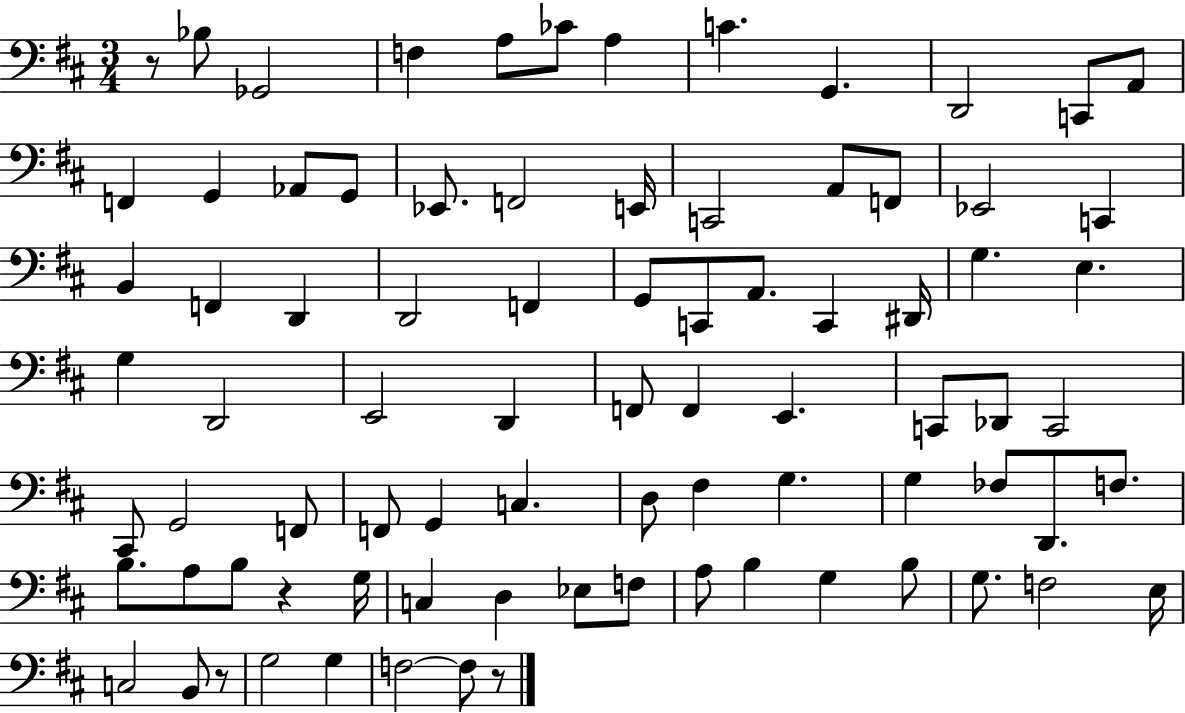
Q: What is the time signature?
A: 3/4